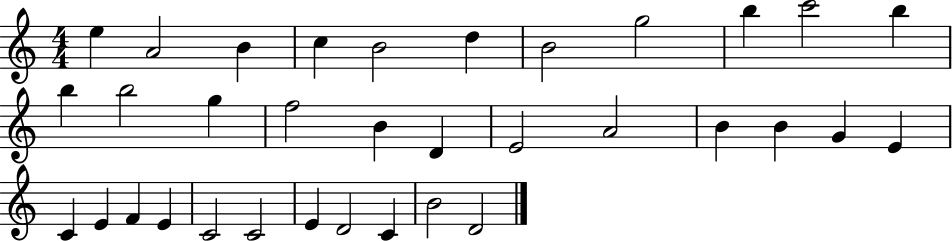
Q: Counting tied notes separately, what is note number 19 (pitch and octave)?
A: A4